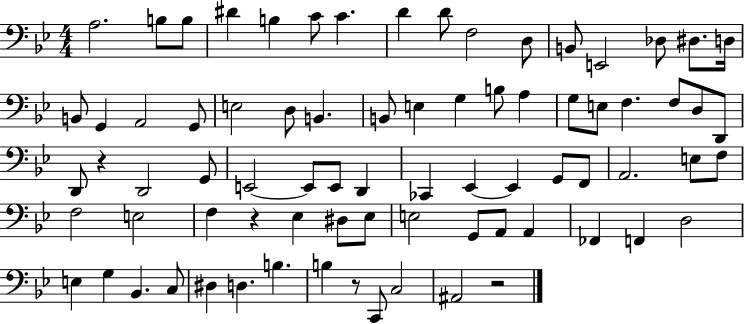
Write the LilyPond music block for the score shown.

{
  \clef bass
  \numericTimeSignature
  \time 4/4
  \key bes \major
  a2. b8 b8 | dis'4 b4 c'8 c'4. | d'4 d'8 f2 d8 | b,8 e,2 des8 dis8. d16 | \break b,8 g,4 a,2 g,8 | e2 d8 b,4. | b,8 e4 g4 b8 a4 | g8 e8 f4. f8 d8 d,8 | \break d,8 r4 d,2 g,8 | e,2~ e,8 e,8 d,4 | ces,4 ees,4~ ees,4 g,8 f,8 | a,2. e8 f8 | \break f2 e2 | f4 r4 ees4 dis8 ees8 | e2 g,8 a,8 a,4 | fes,4 f,4 d2 | \break e4 g4 bes,4. c8 | dis4 d4. b4. | b4 r8 c,8 c2 | ais,2 r2 | \break \bar "|."
}